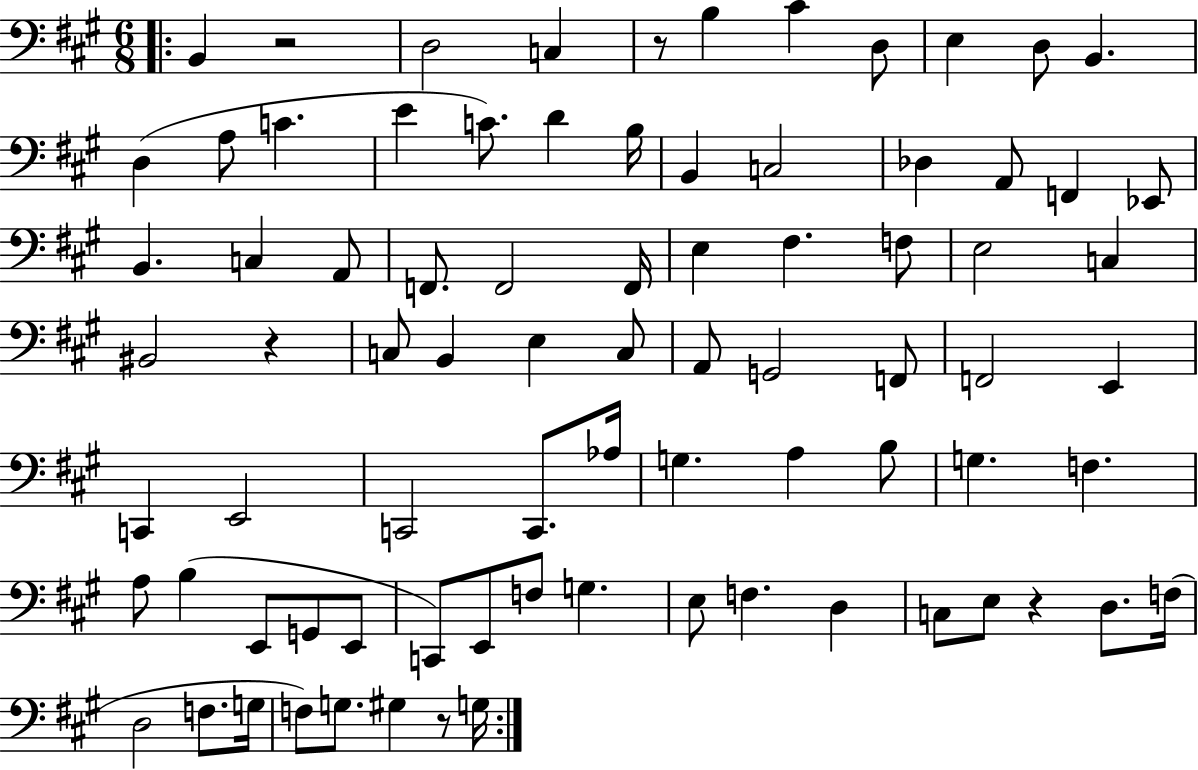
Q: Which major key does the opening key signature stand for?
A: A major